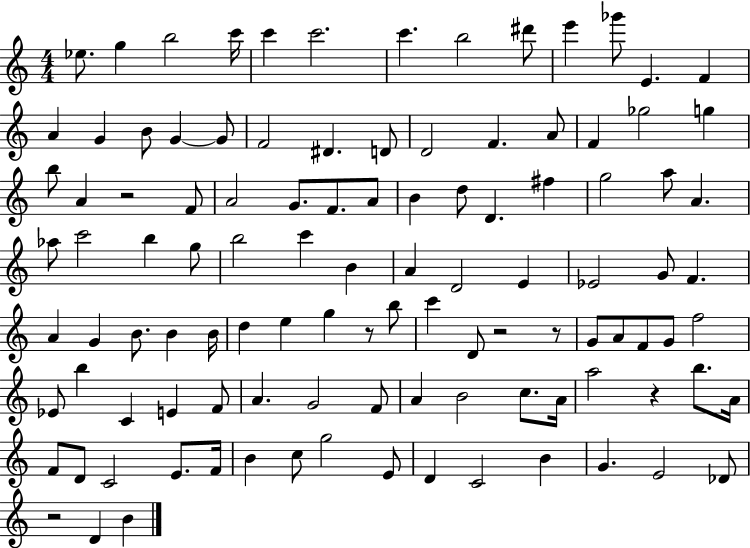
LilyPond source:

{
  \clef treble
  \numericTimeSignature
  \time 4/4
  \key c \major
  ees''8. g''4 b''2 c'''16 | c'''4 c'''2. | c'''4. b''2 dis'''8 | e'''4 ges'''8 e'4. f'4 | \break a'4 g'4 b'8 g'4~ g'8 | f'2 dis'4. d'8 | d'2 f'4. a'8 | f'4 ges''2 g''4 | \break b''8 a'4 r2 f'8 | a'2 g'8. f'8. a'8 | b'4 d''8 d'4. fis''4 | g''2 a''8 a'4. | \break aes''8 c'''2 b''4 g''8 | b''2 c'''4 b'4 | a'4 d'2 e'4 | ees'2 g'8 f'4. | \break a'4 g'4 b'8. b'4 b'16 | d''4 e''4 g''4 r8 b''8 | c'''4 d'8 r2 r8 | g'8 a'8 f'8 g'8 f''2 | \break ees'8 b''4 c'4 e'4 f'8 | a'4. g'2 f'8 | a'4 b'2 c''8. a'16 | a''2 r4 b''8. a'16 | \break f'8 d'8 c'2 e'8. f'16 | b'4 c''8 g''2 e'8 | d'4 c'2 b'4 | g'4. e'2 des'8 | \break r2 d'4 b'4 | \bar "|."
}